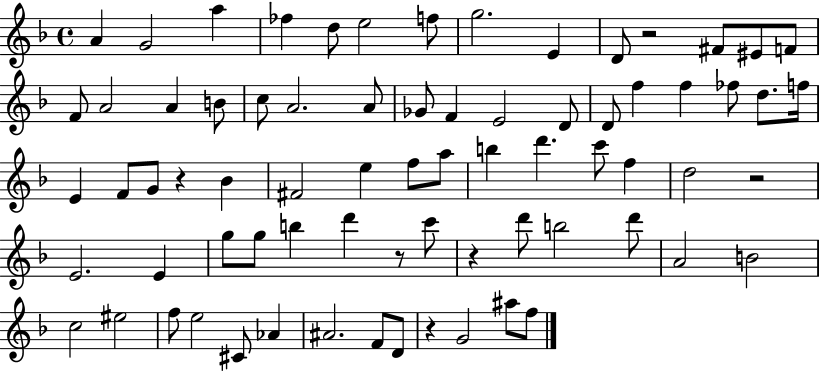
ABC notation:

X:1
T:
M:C
L:1/8
K:F
A2 G4 a2 | _f2 d e4 =f | g6 E2 | D z4 ^F ^E =F |
F A4 A2 =B | c A6 A | _G F2 E4 D | D f2 f2 _f d3/2 =f/2 |
E2 F G z2 B2 | ^F4 e2 =f a | =b2 d'3 c' f2 | d4 z4 |
E6 E2 | g g =b2 d'2 z c' | z2 d' =b4 d' | A4 =B4 |
c4 ^e4 | f e4 ^C _A2 | ^A6 F D | z2 G4 ^a f |]